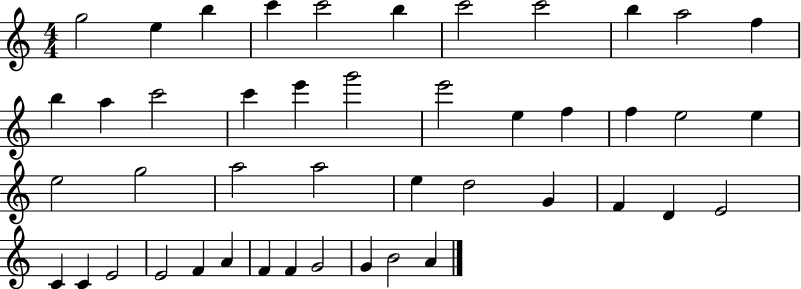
G5/h E5/q B5/q C6/q C6/h B5/q C6/h C6/h B5/q A5/h F5/q B5/q A5/q C6/h C6/q E6/q G6/h E6/h E5/q F5/q F5/q E5/h E5/q E5/h G5/h A5/h A5/h E5/q D5/h G4/q F4/q D4/q E4/h C4/q C4/q E4/h E4/h F4/q A4/q F4/q F4/q G4/h G4/q B4/h A4/q